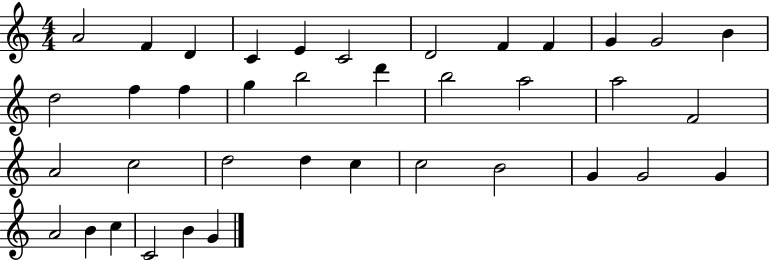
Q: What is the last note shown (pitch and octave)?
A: G4